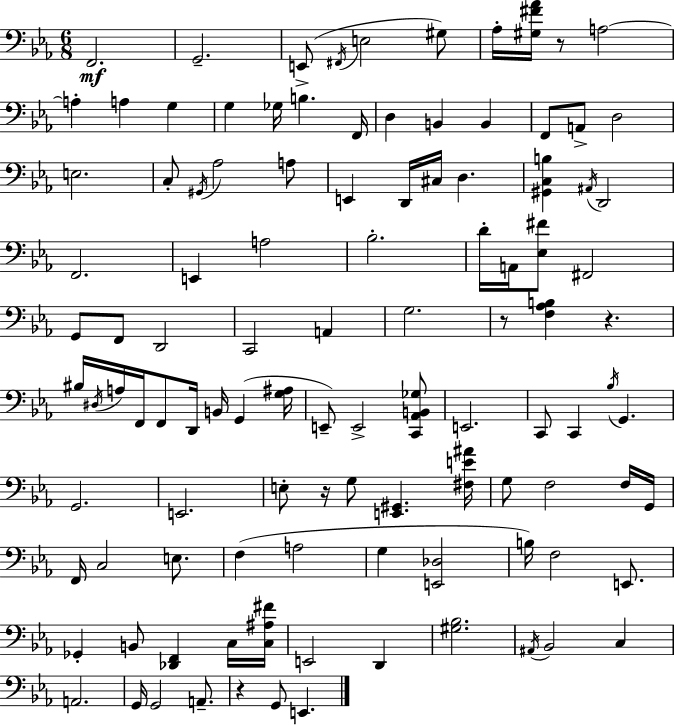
F2/h. G2/h. E2/e {F#2/s} E3/h G#3/e Ab3/s [G#3,F#4,Ab4]/s R/e A3/h A3/q A3/q G3/q G3/q Gb3/s B3/q. F2/s D3/q B2/q B2/q F2/e A2/e D3/h E3/h. C3/e {G#2/s} Ab3/h A3/e E2/q D2/s C#3/s D3/q. [G#2,C3,B3]/q {A#2/s} D2/h F2/h. E2/q A3/h Bb3/h. D4/s A2/s [Eb3,F#4]/e F#2/h G2/e F2/e D2/h C2/h A2/q G3/h. R/e [F3,Ab3,B3]/q R/q. B#3/s {D#3/s} A3/s F2/s F2/e D2/s B2/s G2/q [G3,A#3]/s E2/e E2/h [C2,Ab2,B2,Gb3]/e E2/h. C2/e C2/q {Bb3/s} G2/q. G2/h. E2/h. E3/e R/s G3/e [E2,G#2]/q. [F#3,E4,A#4]/s G3/e F3/h F3/s G2/s F2/s C3/h E3/e. F3/q A3/h G3/q [E2,Db3]/h B3/s F3/h E2/e. Gb2/q B2/e [Db2,F2]/q C3/s [C3,A#3,F#4]/s E2/h D2/q [G#3,Bb3]/h. {A#2/s} Bb2/h C3/q A2/h. G2/s G2/h A2/e. R/q G2/e E2/q.